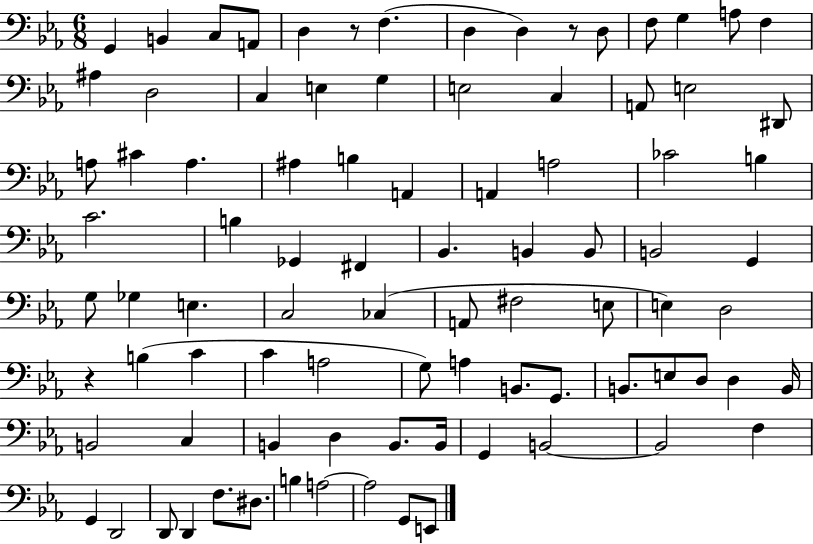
G2/q B2/q C3/e A2/e D3/q R/e F3/q. D3/q D3/q R/e D3/e F3/e G3/q A3/e F3/q A#3/q D3/h C3/q E3/q G3/q E3/h C3/q A2/e E3/h D#2/e A3/e C#4/q A3/q. A#3/q B3/q A2/q A2/q A3/h Cb4/h B3/q C4/h. B3/q Gb2/q F#2/q Bb2/q. B2/q B2/e B2/h G2/q G3/e Gb3/q E3/q. C3/h Cb3/q A2/e F#3/h E3/e E3/q D3/h R/q B3/q C4/q C4/q A3/h G3/e A3/q B2/e. G2/e. B2/e. E3/e D3/e D3/q B2/s B2/h C3/q B2/q D3/q B2/e. B2/s G2/q B2/h B2/h F3/q G2/q D2/h D2/e D2/q F3/e. D#3/e. B3/q A3/h A3/h G2/e E2/e